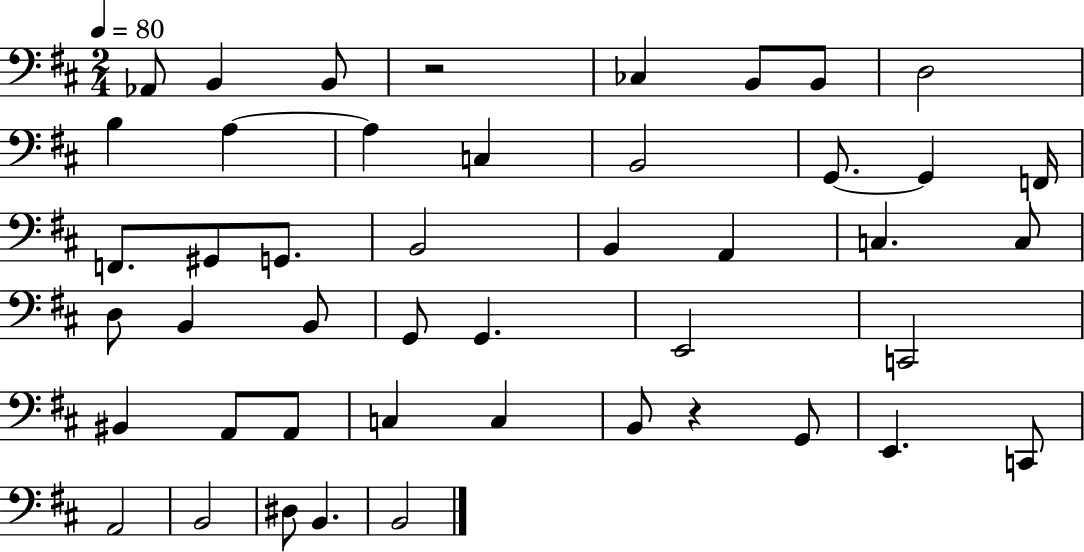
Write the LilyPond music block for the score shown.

{
  \clef bass
  \numericTimeSignature
  \time 2/4
  \key d \major
  \tempo 4 = 80
  aes,8 b,4 b,8 | r2 | ces4 b,8 b,8 | d2 | \break b4 a4~ | a4 c4 | b,2 | g,8.~ g,4 f,16 | \break f,8. gis,8 g,8. | b,2 | b,4 a,4 | c4. c8 | \break d8 b,4 b,8 | g,8 g,4. | e,2 | c,2 | \break bis,4 a,8 a,8 | c4 c4 | b,8 r4 g,8 | e,4. c,8 | \break a,2 | b,2 | dis8 b,4. | b,2 | \break \bar "|."
}